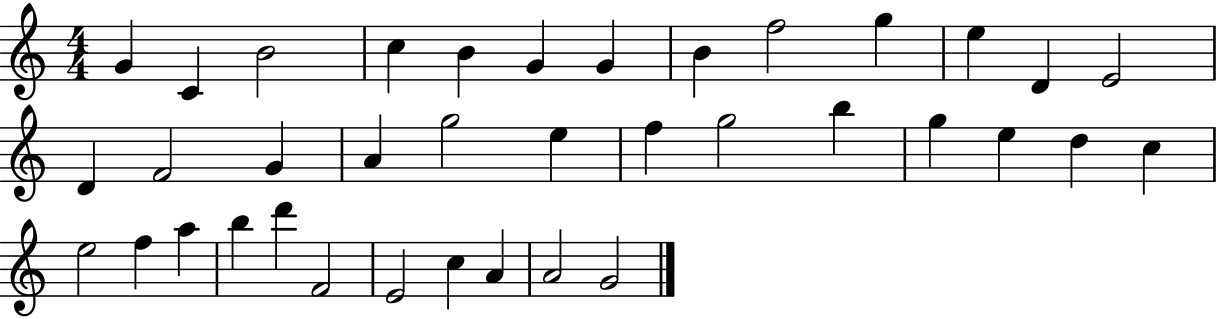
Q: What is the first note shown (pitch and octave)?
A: G4